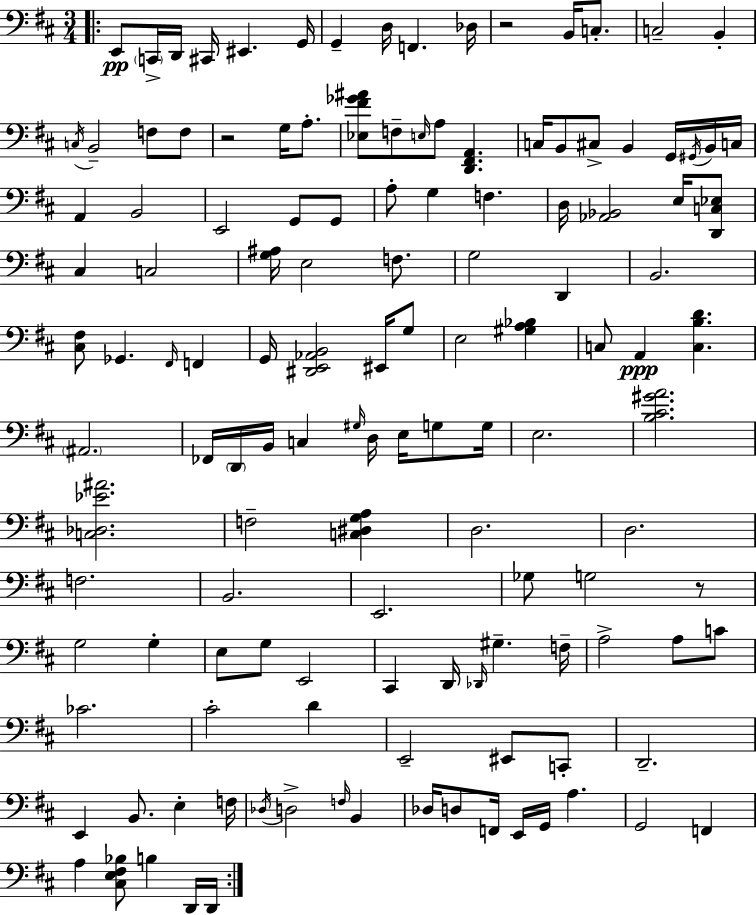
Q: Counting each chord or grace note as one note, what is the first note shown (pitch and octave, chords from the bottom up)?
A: E2